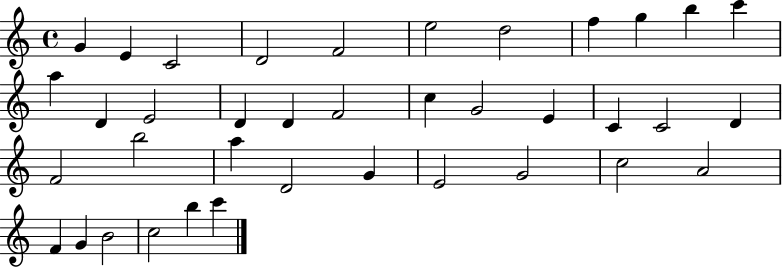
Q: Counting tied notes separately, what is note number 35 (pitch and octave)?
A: B4